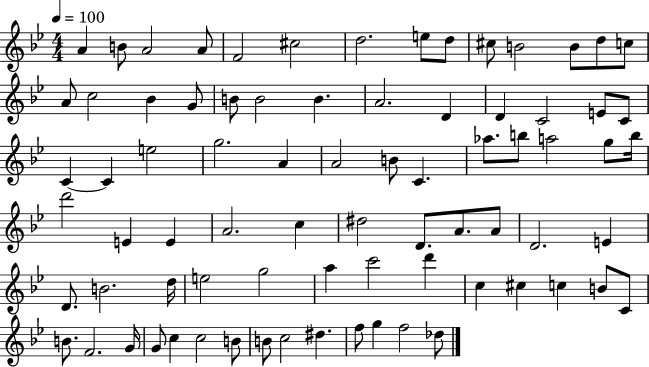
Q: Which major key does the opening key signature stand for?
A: Bb major